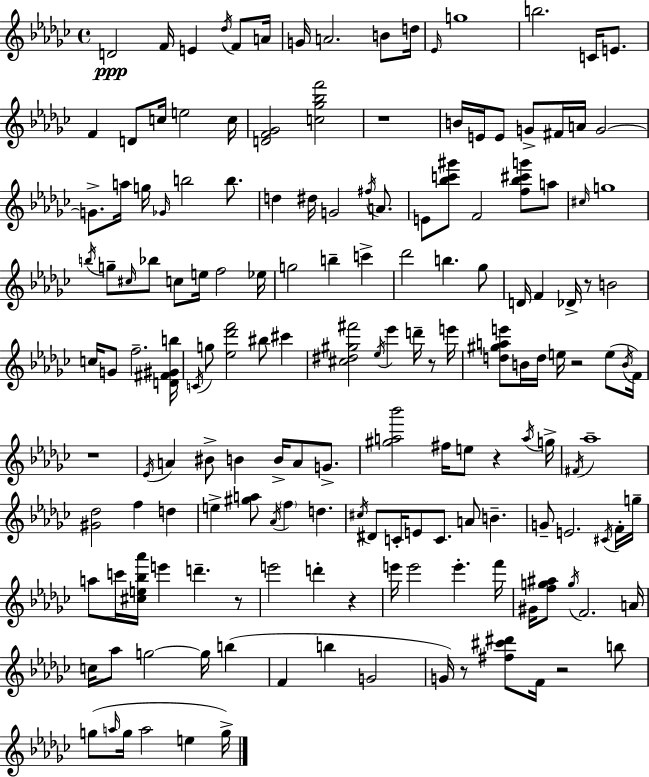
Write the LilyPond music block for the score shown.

{
  \clef treble
  \time 4/4
  \defaultTimeSignature
  \key ees \minor
  d'2\ppp f'16 e'4 \acciaccatura { des''16 } f'8 a'16 | g'16 a'2. b'8 d''16 | \grace { ees'16 } g''1 | b''2. c'16 e'8. | \break f'4 d'8 c''16 e''2 c''16 | <d' f' ges'>2 <c'' ges'' bes'' f'''>2 | r1 | b'16 e'16 e'8 g'8-> fis'16 a'16 g'2~ | \break g'8.-> a''16 g''16 \grace { ges'16 } b''2 b''8. | d''4 dis''16 g'2 \acciaccatura { fis''16 } a'8. | e'8 <bes'' c''' gis'''>8 f'2 <f'' bes'' cis''' g'''>8 a''8 | \grace { cis''16 } g''1 | \break \acciaccatura { b''16 } g''8-- \grace { cis''16 } bes''8 c''8 e''16 f''2 ees''16 | g''2 b''4-- c'''4-> | des'''2 b''4. ges''8 | d'16 f'4 des'16-> r8 b'2 | \break c''16 g'8 f''2.-- <d' fis' gis' b''>16 | \acciaccatura { c'16 } g''8 <ees'' des''' f'''>2 bis''8 cis'''4 | <cis'' dis'' gis'' fis'''>2 \acciaccatura { ees''16 } ees'''4 d'''16-- r8 e'''16 | <d'' gis'' a'' e'''>8 b'16 d''16 e''16 r2 e''8( \acciaccatura { b'16 } f'16) | \break r1 | \acciaccatura { ees'16 } a'4 bis'8-> b'4 b'16-> a'8 g'8.-> | <gis'' a'' bes'''>2 fis''16 e''8 r4 \acciaccatura { a''16 } g''16-> | \acciaccatura { fis'16 } aes''1-- | \break <gis' des''>2 f''4 d''4 | e''4-> <gis'' a''>8 \acciaccatura { aes'16 } \parenthesize f''4 d''4. | \acciaccatura { cis''16 } dis'8 c'16-. e'8 c'8. a'8 b'4.-- | g'8-- e'2. \acciaccatura { cis'16 } f'16-. g''16-- | \break a''8 c'''16 <cis'' e'' bes'' aes'''>16 e'''4 d'''4.-- r8 | e'''2 d'''4-. r4 | e'''16 e'''2 e'''4.-. f'''16 | gis'16 <f'' g'' ais''>8 \acciaccatura { g''16 } f'2. a'16 | \break c''16 aes''8 g''2~ g''16 b''4( | f'4 b''4 g'2 | g'16) r8 <fis'' cis''' dis'''>8 f'16 r2 b''8 | g''8( \grace { a''16 } g''16 a''2 e''4 g''16->) | \break \bar "|."
}